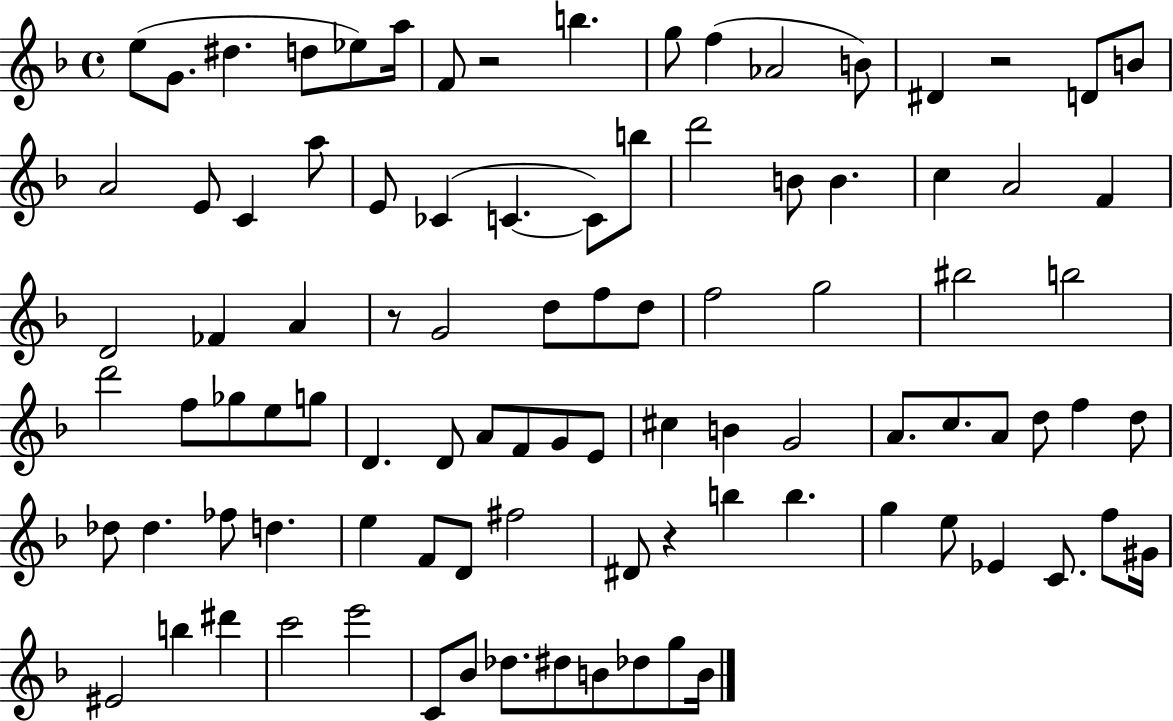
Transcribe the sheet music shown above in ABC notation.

X:1
T:
M:C
L:1/8
K:F
(e G3/2 ^d3 =d _e) a/2 | F z4 =b3 | g (f2 _A4 =B) | ^D2 z4 =D =B |
A4 E C2 a | E (_C2 =C3- =C) =b | d'4 =B =B3 | c2 A4 F2 |
D4 _F2 A2 | z G4 d f d | f4 g4 | ^b4 =b4 |
d'4 f _g e =g | D3 D A F G E | ^c2 =B2 G4 | A3/2 c3/2 A d f2 d |
_d _d3 _f =d3 | e2 F D ^f4 | ^D z2 =b2 =b3 | g2 e _E2 C3/2 f ^G/2 |
^E4 =b2 ^d'2 | c'4 e'4 | C B _d3/2 ^d =B _d g =B/2 |]